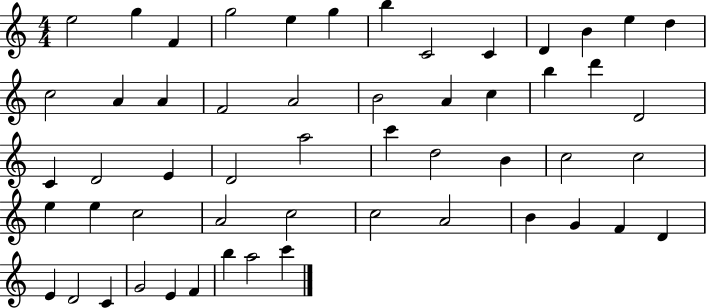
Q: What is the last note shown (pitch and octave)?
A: C6